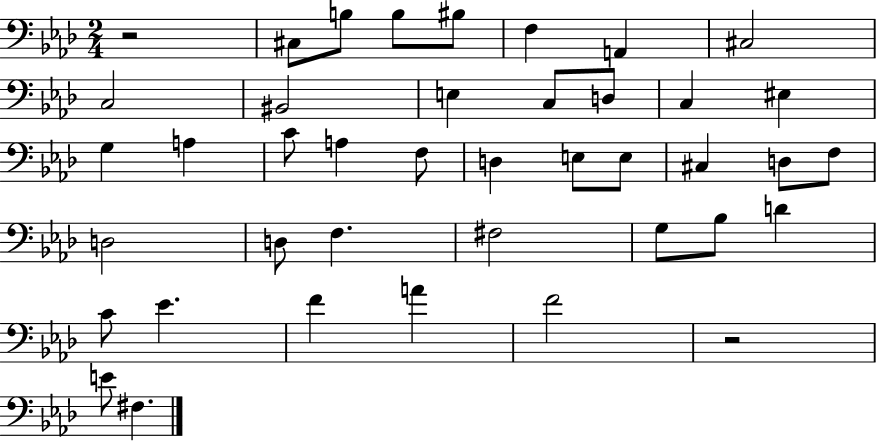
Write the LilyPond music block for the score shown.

{
  \clef bass
  \numericTimeSignature
  \time 2/4
  \key aes \major
  r2 | cis8 b8 b8 bis8 | f4 a,4 | cis2 | \break c2 | bis,2 | e4 c8 d8 | c4 eis4 | \break g4 a4 | c'8 a4 f8 | d4 e8 e8 | cis4 d8 f8 | \break d2 | d8 f4. | fis2 | g8 bes8 d'4 | \break c'8 ees'4. | f'4 a'4 | f'2 | r2 | \break e'8 fis4. | \bar "|."
}